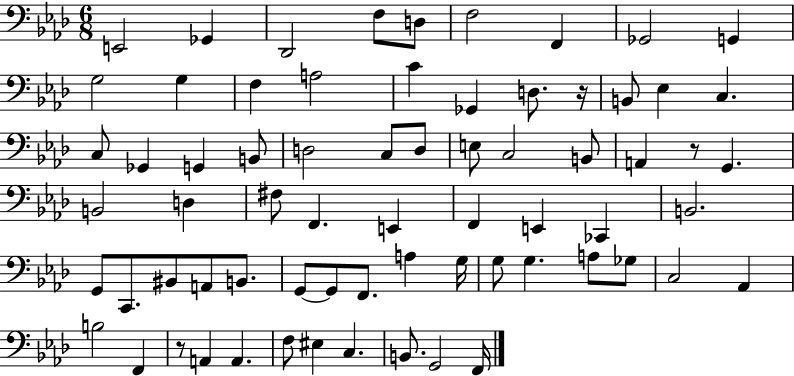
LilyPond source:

{
  \clef bass
  \numericTimeSignature
  \time 6/8
  \key aes \major
  e,2 ges,4 | des,2 f8 d8 | f2 f,4 | ges,2 g,4 | \break g2 g4 | f4 a2 | c'4 ges,4 d8. r16 | b,8 ees4 c4. | \break c8 ges,4 g,4 b,8 | d2 c8 d8 | e8 c2 b,8 | a,4 r8 g,4. | \break b,2 d4 | fis8 f,4. e,4 | f,4 e,4 ces,4 | b,2. | \break g,8 c,8. bis,8 a,8 b,8. | g,8~ g,8 f,8. a4 g16 | g8 g4. a8 ges8 | c2 aes,4 | \break b2 f,4 | r8 a,4 a,4. | f8 eis4 c4. | b,8. g,2 f,16 | \break \bar "|."
}